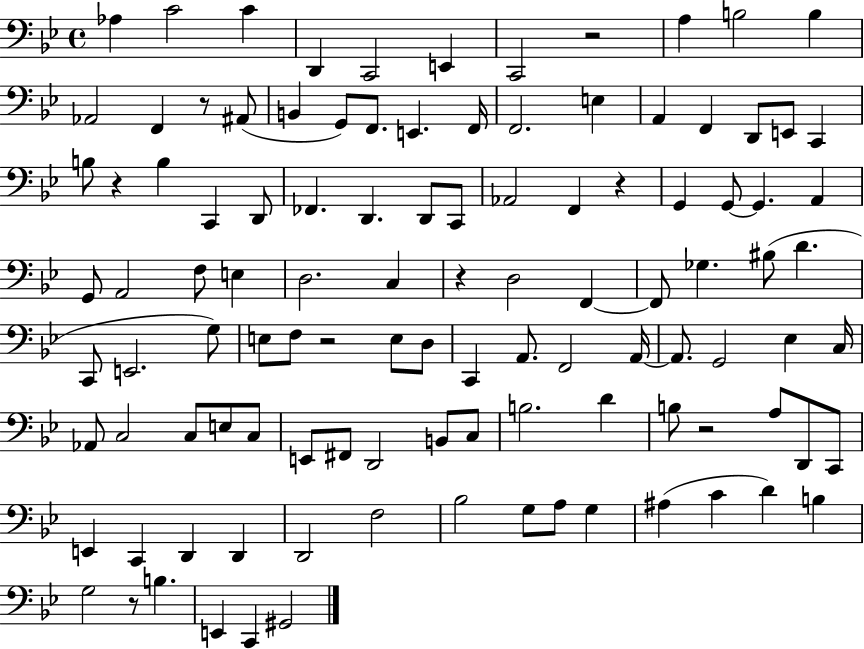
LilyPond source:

{
  \clef bass
  \time 4/4
  \defaultTimeSignature
  \key bes \major
  aes4 c'2 c'4 | d,4 c,2 e,4 | c,2 r2 | a4 b2 b4 | \break aes,2 f,4 r8 ais,8( | b,4 g,8) f,8. e,4. f,16 | f,2. e4 | a,4 f,4 d,8 e,8 c,4 | \break b8 r4 b4 c,4 d,8 | fes,4. d,4. d,8 c,8 | aes,2 f,4 r4 | g,4 g,8~ g,4. a,4 | \break g,8 a,2 f8 e4 | d2. c4 | r4 d2 f,4~ | f,8 ges4. bis8( d'4. | \break c,8 e,2. g8) | e8 f8 r2 e8 d8 | c,4 a,8. f,2 a,16~ | a,8. g,2 ees4 c16 | \break aes,8 c2 c8 e8 c8 | e,8 fis,8 d,2 b,8 c8 | b2. d'4 | b8 r2 a8 d,8 c,8 | \break e,4 c,4 d,4 d,4 | d,2 f2 | bes2 g8 a8 g4 | ais4( c'4 d'4) b4 | \break g2 r8 b4. | e,4 c,4 gis,2 | \bar "|."
}